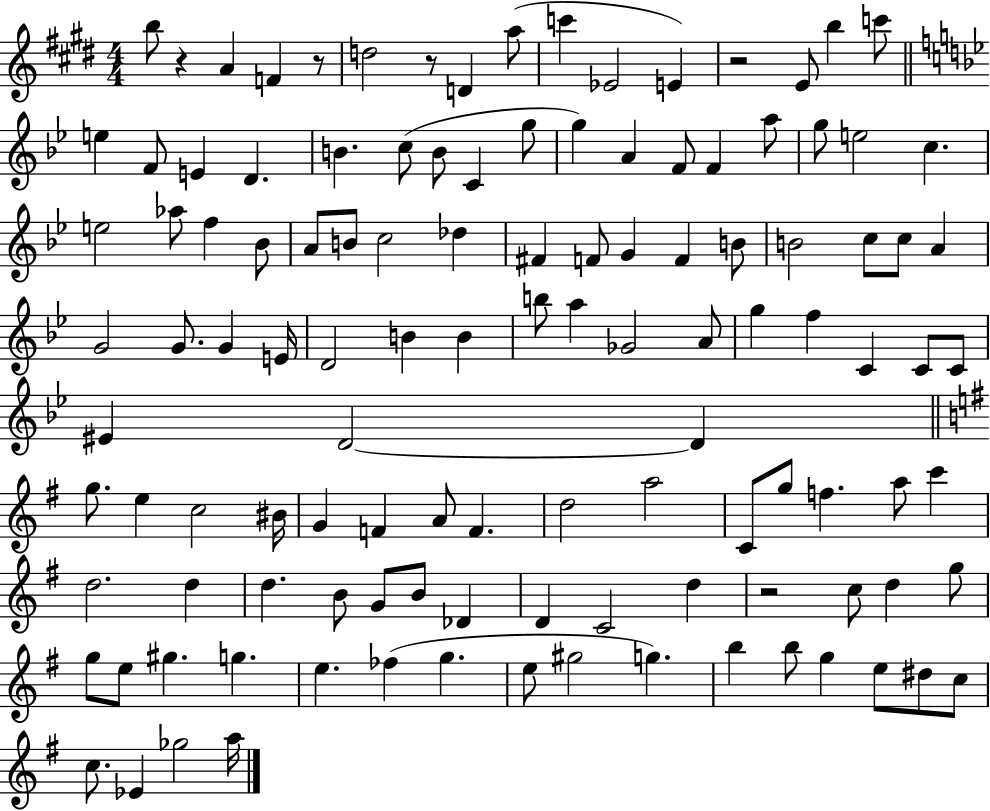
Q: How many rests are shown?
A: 5